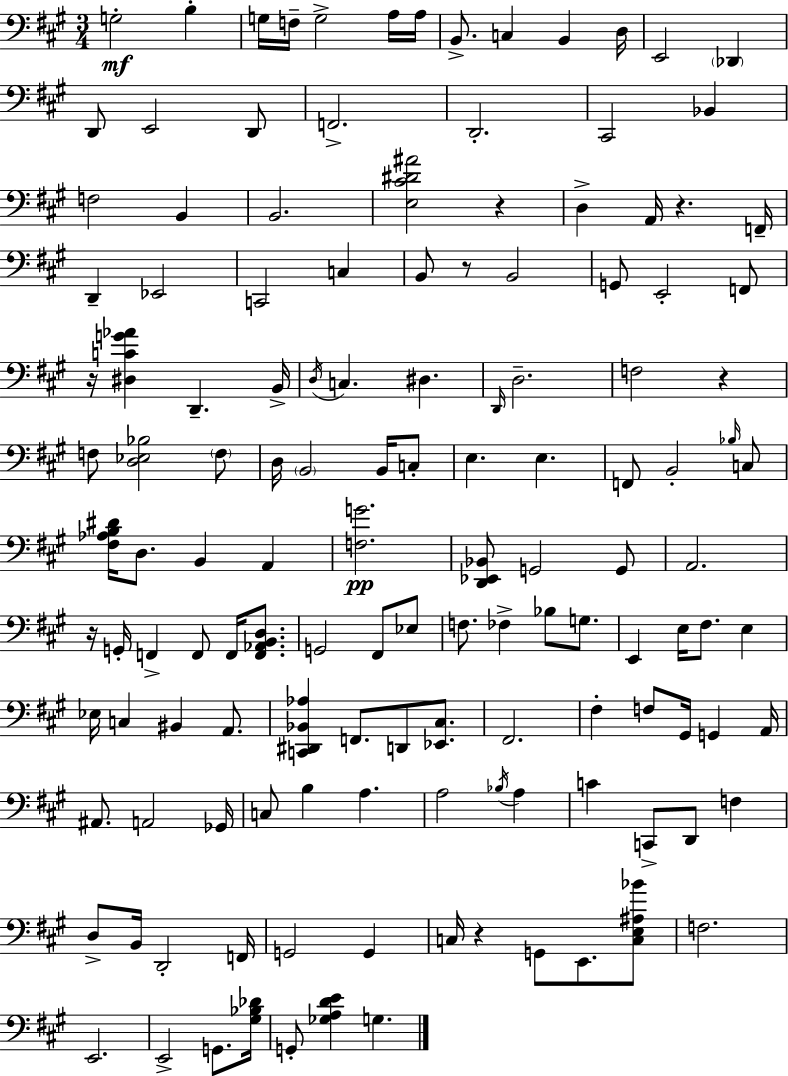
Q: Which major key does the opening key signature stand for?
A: A major